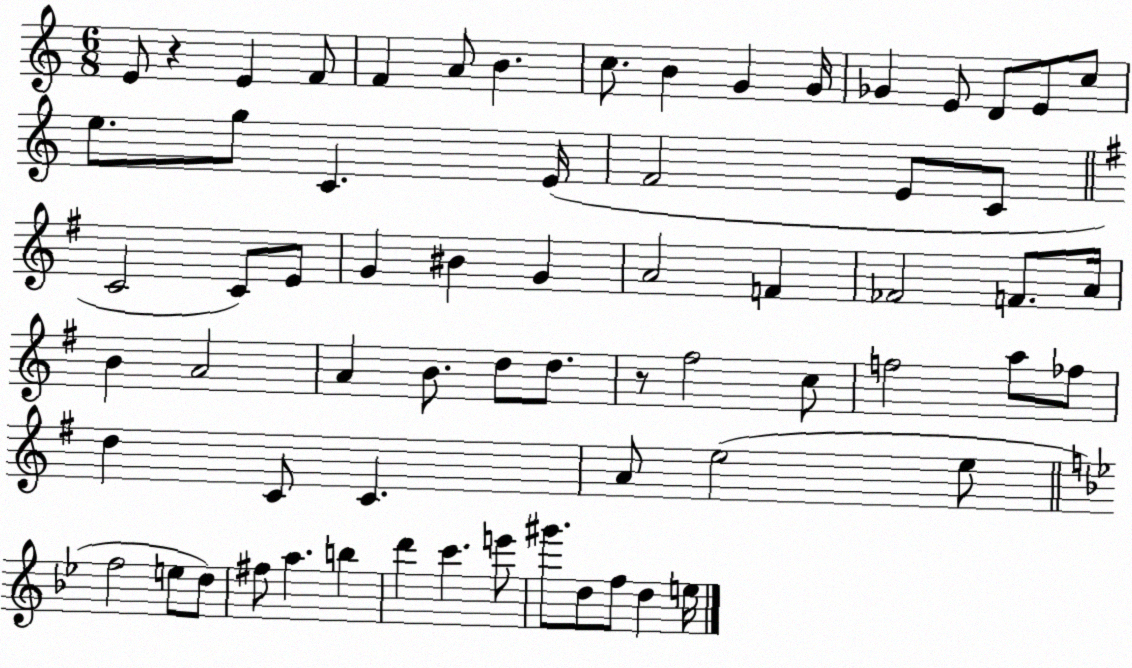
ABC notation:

X:1
T:
M:6/8
L:1/8
K:C
E z2 E2 F | F2 A B3 | c3/2 B2 G2 G/2 | _G2 E D E c |
e3/2 g C3 (E/2 | F4 E C ||
K:G
C4 C) E | G2 ^B2 G2 | A4 =F2 | _F4 =F3/2 A/2 |
B2 A4 | A2 B3/2 d d3/2 | z f4 c | =f4 a _f |
d2 C C3 | A (e4 e ||
K:Bb
f4 =e d) | ^f a3 =b2 | d'2 c'3 =e' | ^g'3/2 d f d2 =e/2 |]